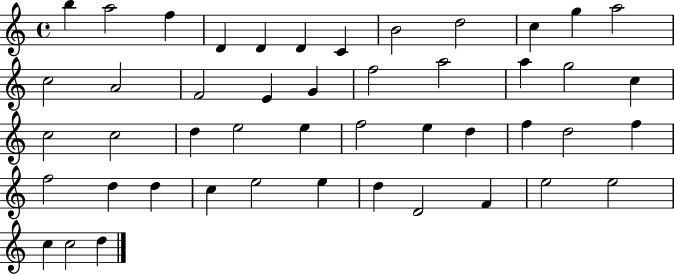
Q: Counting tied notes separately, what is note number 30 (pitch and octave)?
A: D5